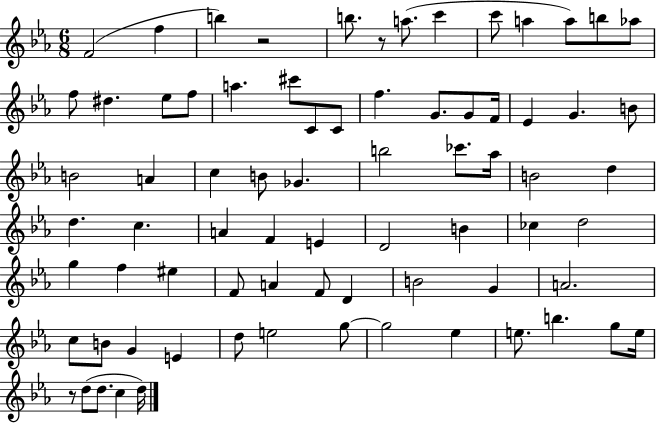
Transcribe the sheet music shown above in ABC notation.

X:1
T:
M:6/8
L:1/8
K:Eb
(F4 f2 | =b2) z4 | =b3/2 z (=a3/2 c'2 | c' =a2 =a) =b _a |
f ^d3 e f | =a3 ^c' =C =C | f3 G3/2 G F/2 | E2 G3 =B |
=B4 =A2 | c2 =B _G3 | =b4 _c'3/2 a/2 | =B4 d2 |
d3 c3 | =A2 F2 =E2 | D4 =B2 | _c2 d4 |
g2 f2 ^e2 | F =A2 F D2 | =B4 G2 | =A6 |
c =B G2 =E2 | d =e4 g- | g4 e2 | =e3/2 =b3 g =e/2 |
z (d d3/2 c2 d/2) |]